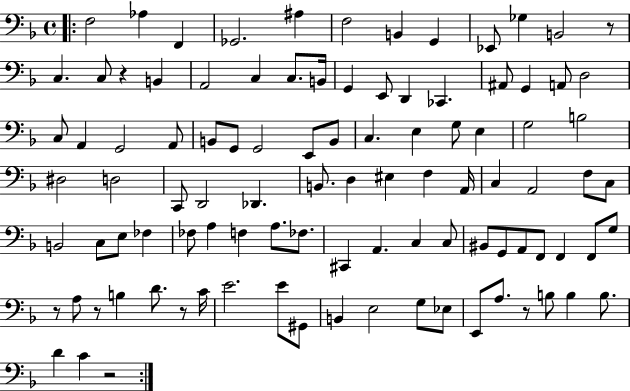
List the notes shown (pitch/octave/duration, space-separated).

F3/h Ab3/q F2/q Gb2/h. A#3/q F3/h B2/q G2/q Eb2/e Gb3/q B2/h R/e C3/q. C3/e R/q B2/q A2/h C3/q C3/e. B2/s G2/q E2/e D2/q Cb2/q. A#2/e G2/q A2/e D3/h C3/e A2/q G2/h A2/e B2/e G2/e G2/h E2/e B2/e C3/q. E3/q G3/e E3/q G3/h B3/h D#3/h D3/h C2/e D2/h Db2/q. B2/e. D3/q E#3/q F3/q A2/s C3/q A2/h F3/e C3/e B2/h C3/e E3/e Fb3/q Fb3/e A3/q F3/q A3/e. Fb3/e. C#2/q A2/q. C3/q C3/e B#2/e G2/e A2/e F2/e F2/q F2/e G3/e R/e A3/e R/e B3/q D4/e. R/e C4/s E4/h. E4/e G#2/e B2/q E3/h G3/e Eb3/e E2/e A3/e. R/e B3/e B3/q B3/e. D4/q C4/q R/h